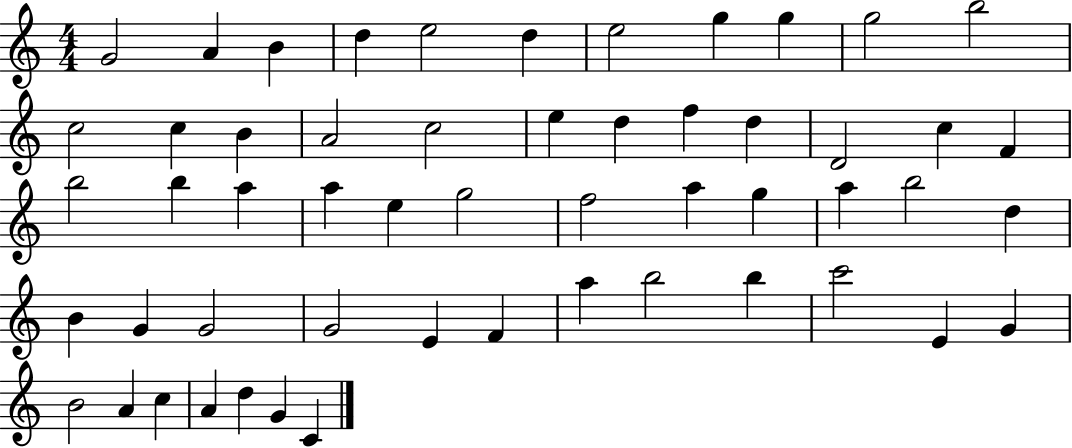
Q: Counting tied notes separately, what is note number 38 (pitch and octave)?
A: G4